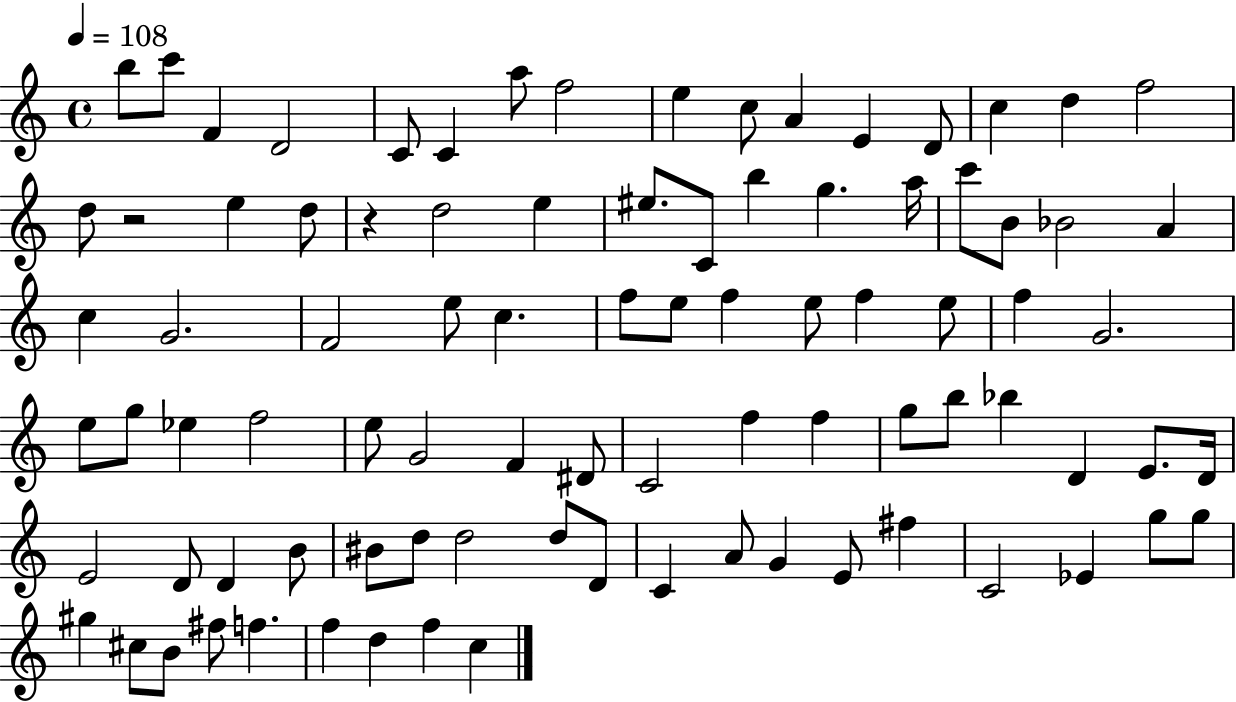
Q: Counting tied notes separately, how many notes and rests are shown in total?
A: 89